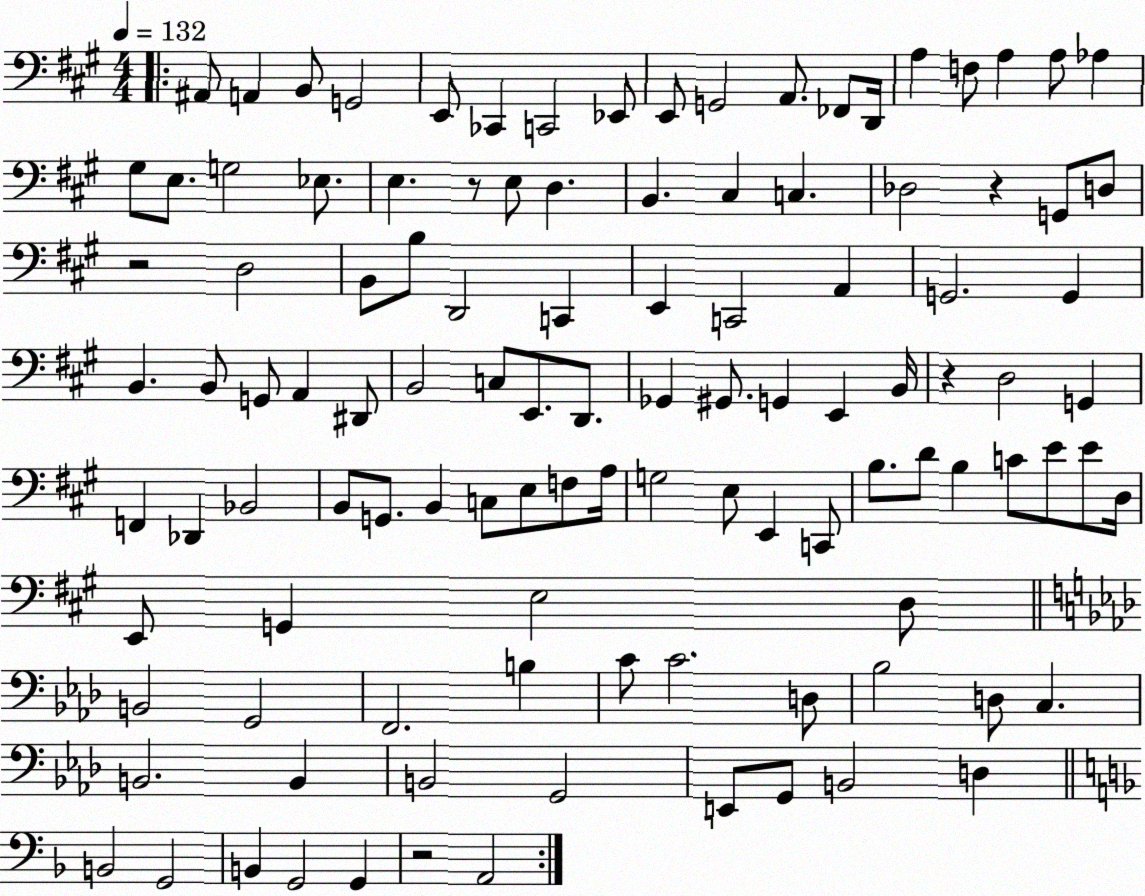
X:1
T:
M:4/4
L:1/8
Q:1/4=132
K:A clef=bass
|: ^A,, =A,,2 B,, =G,,4 | E,, _C,,2 =C,,4 _E,, | E,, =G,,4 A,,3/2 _F,, D,,/2 | A,2 =F, A,2 A, _A,2 |
G, E,3/2 =G,4 _E,3/2 | E,3 z E, D,3 | B,,3 C,2 =C,3 | _D,4 z2 =G,, =D, |
z4 D,4 | B,, B, D,,4 =C,,2 | E,,2 =C,,4 A,,2 | =G,,6 =G,,2 |
B,,3 B,, =G,, A,,2 ^D,, | B,,4 =C, E,,3/2 D,,3/2 | _G,,2 ^G,,3/2 =G,,2 E,,2 B,,/2 | z2 D,4 =G,,2 |
=F,,2 _D,,2 _B,,4 | B,, =G,,3/2 B,,2 =C, E, =F, A,/2 | =G,4 E, E,,2 =C,, | B,3/2 D B,2 =C E E D,/2 |
E,, =G,,2 E,4 D, ||
K:Fm clef=bass
=B,,4 G,,4 | F,,6 =B,2 | C C6 =D, | B,4 =D, C,3 |
=B,,6 =B,,2 | =B,,4 G,,4 | =E,, G,, =B,,4 =D,2 ||
K:F clef=bass
=B,,4 G,,4 | =B,,2 G,,4 G,,2 | z4 A,,4 :|